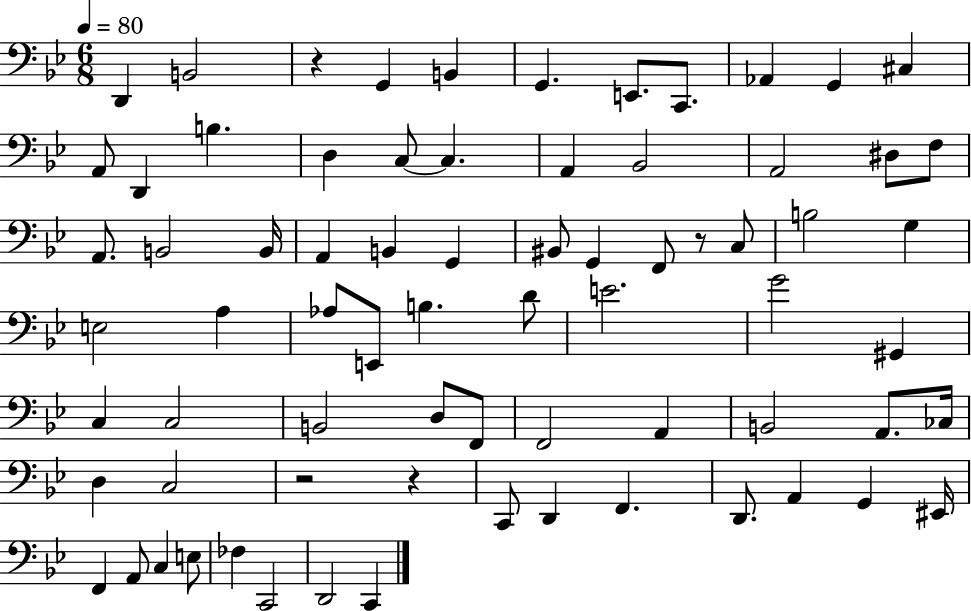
X:1
T:
M:6/8
L:1/8
Q:1/4=80
K:Bb clef=bass
D,,2 =B,,4 | z2 G,,2 =B,,2 | G,,3 =E,,3/2 C,,3/2 | _A,,2 G,,2 ^C,2 |
A,, D,,2 =B,3 | D,2 C,- C,3 | A,,2 B,,4 | A,,4 ^D, F, |
A,,3/2 =B,,4 =B,,/2 | A,,2 =B,,2 G,,2 | ^B,, G,,2 F,, z C, | =B,4 G,2 |
=E,4 A,2 | _A, =E,, =B,3 D | =E6 | G4 ^G,,2 |
C,2 C,4 | =B,,4 D, F,, | F,,4 A,,2 | =B,,4 A,,3/2 _C,/2 |
D,2 C,4 | z4 z2 | C,, D,,2 F,,3 | D,,3/2 A,,2 G,,2 ^E,,/2 |
F,,2 A,, C,2 =E, | _F,2 C,,4 | D,,4 C,,2 |]